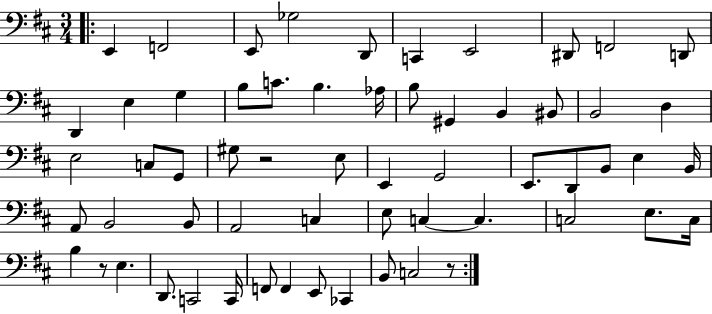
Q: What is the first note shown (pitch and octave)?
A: E2